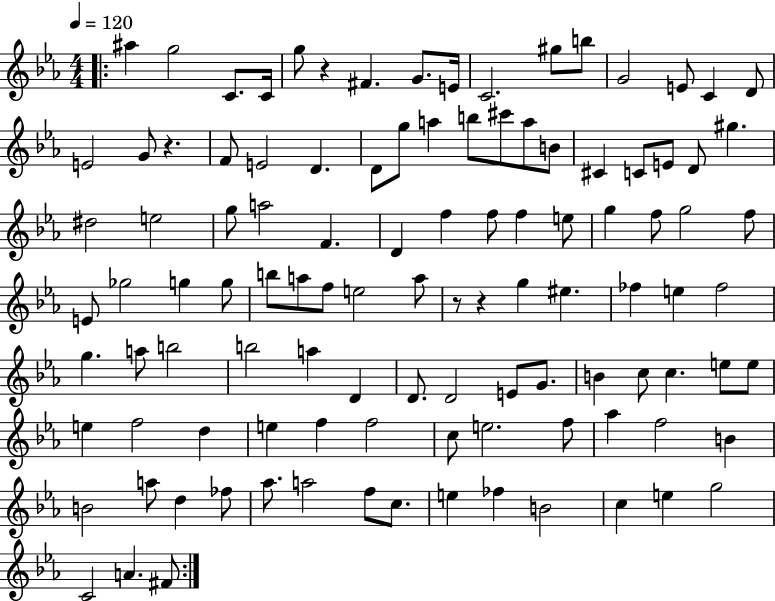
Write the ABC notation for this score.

X:1
T:
M:4/4
L:1/8
Q:1/4=120
K:Eb
|: ^a2 g4 C3/2 C/2 | g z2 ^F3 G3/2 =E/2 | C6 ^g =b | G4 =E C2 D |
=E4 G z3 | F =E4 D3 | D g =a2 =b ^c' =a =B | ^C2 =C =E D ^g3 |
^d4 =e4 | g =a4 F3 | D2 f2 f f2 =e | g2 f g4 f |
=E _g4 =g2 =g | =b =a f =e4 =a | z z2 g2 ^e3 | _f2 =e2 _f4 |
g3 =a =b4 | =b4 =a2 D2 | D3/2 D4 =E G3/2 | =B2 c c3 =e =e |
=e2 f4 d2 | =e2 f2 f4 | c =e6 f | a2 f4 =B2 |
=B4 =a d2 _f | a3/2 =a4 f c3/2 | =e2 _f2 =B4 | c2 =e2 g4 |
C4 =A3 ^F :|